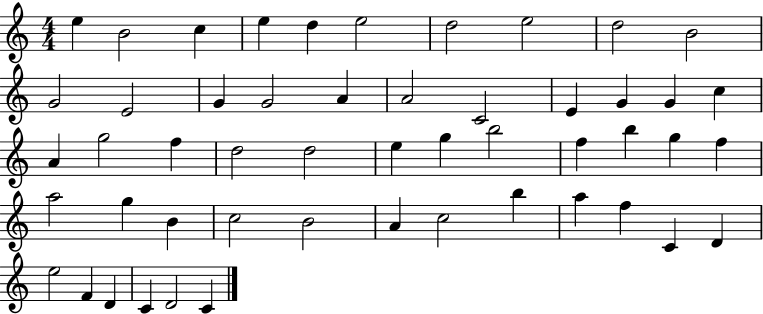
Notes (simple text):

E5/q B4/h C5/q E5/q D5/q E5/h D5/h E5/h D5/h B4/h G4/h E4/h G4/q G4/h A4/q A4/h C4/h E4/q G4/q G4/q C5/q A4/q G5/h F5/q D5/h D5/h E5/q G5/q B5/h F5/q B5/q G5/q F5/q A5/h G5/q B4/q C5/h B4/h A4/q C5/h B5/q A5/q F5/q C4/q D4/q E5/h F4/q D4/q C4/q D4/h C4/q